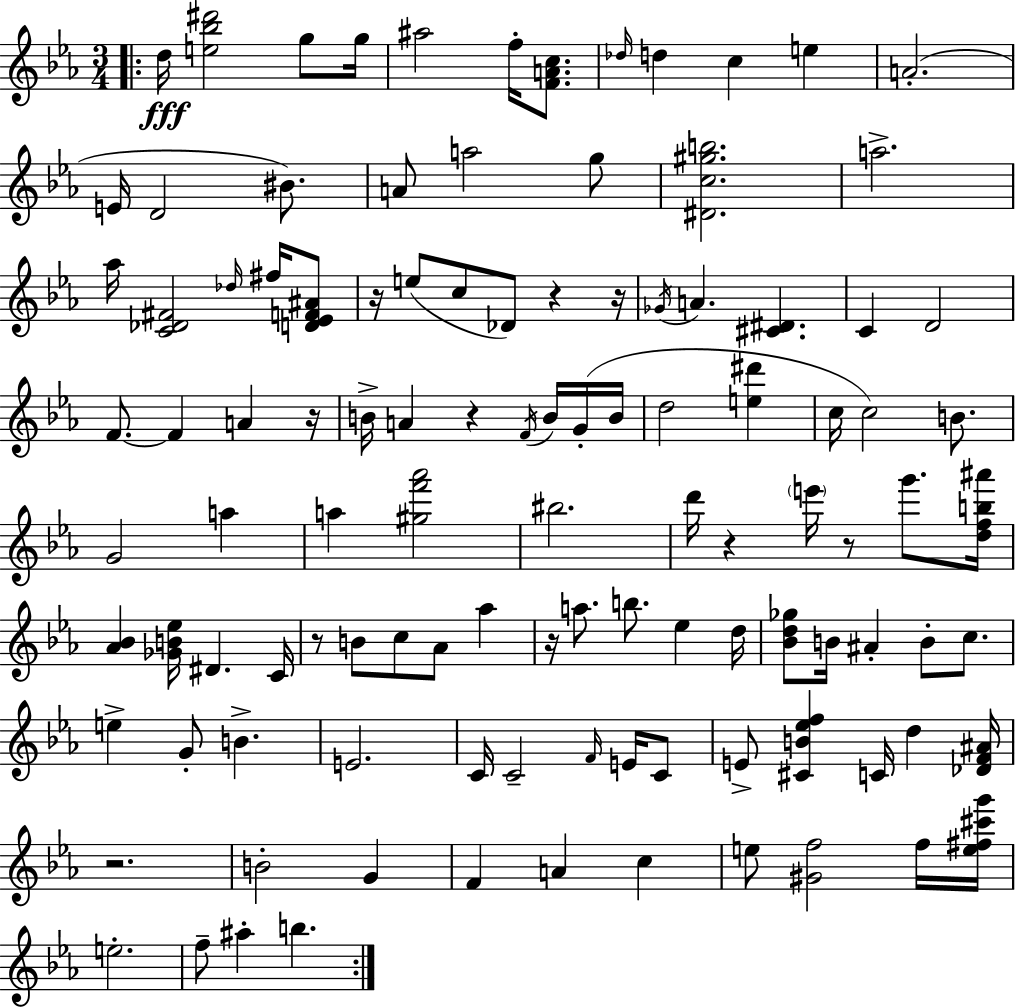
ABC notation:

X:1
T:
M:3/4
L:1/8
K:Eb
|: !fff!d/2 [=eb^d']4 g g/2 | ^a4 .f/2 [F=Ac]3/2 | {_d/2} =d2 c2 =e2 | (.=A6 |
=E/2 D4 ^B3/2) | =A =a4 g | [^Dc^g=b]6 | !accent!=a6 |
a/2 [C_D^F]4 {_d/2} ^f/2 [=DE=F^A] | z/2 (=e c _D) z2 z/2 | {/_G/2} =A3 [^C^D]3 | C2 D4 |
F3/2- F2 =A2 z/2 | !accent!=B/2 =A2 z2 {/F/2} =B/2 (.G/2 =B/2 | d4 [=e^d']2 | c/2 c4) =B3/2 |
G4 =a2 | =a2 [^gf'_a']4 | ^b6 | d'/2 z2 =e'/2 z g'3/2 [df=b^a']/2 |
[AB]2 [_G=Be]/2 ^D3 C/2 | z =B c A a2 | z/2 =a3/2 =b3/2 e2 d/2 | [Bd_g] =B/2 .^A2 .=B c3/2 |
!accent!=e2 .G !accent!=B3 | =E6 | C/2 !tenuto!C4 {F/2} =E/2 C | !accent!=E [^C=B_ef]2 =C/2 d2 [_DF^A]/2 |
z6 | .=B4 G2 | F2 =A2 c2 | =e [^Gf]4 f/2 [=e^f^c'=g']/2 |
.=e6 | !tenuto!f .^a2 =b3 :|